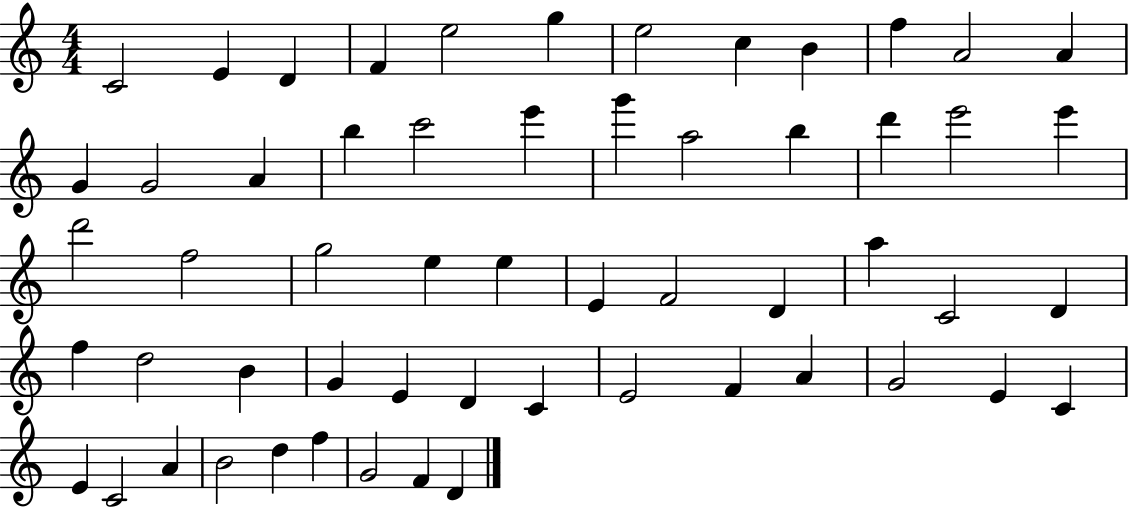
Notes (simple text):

C4/h E4/q D4/q F4/q E5/h G5/q E5/h C5/q B4/q F5/q A4/h A4/q G4/q G4/h A4/q B5/q C6/h E6/q G6/q A5/h B5/q D6/q E6/h E6/q D6/h F5/h G5/h E5/q E5/q E4/q F4/h D4/q A5/q C4/h D4/q F5/q D5/h B4/q G4/q E4/q D4/q C4/q E4/h F4/q A4/q G4/h E4/q C4/q E4/q C4/h A4/q B4/h D5/q F5/q G4/h F4/q D4/q